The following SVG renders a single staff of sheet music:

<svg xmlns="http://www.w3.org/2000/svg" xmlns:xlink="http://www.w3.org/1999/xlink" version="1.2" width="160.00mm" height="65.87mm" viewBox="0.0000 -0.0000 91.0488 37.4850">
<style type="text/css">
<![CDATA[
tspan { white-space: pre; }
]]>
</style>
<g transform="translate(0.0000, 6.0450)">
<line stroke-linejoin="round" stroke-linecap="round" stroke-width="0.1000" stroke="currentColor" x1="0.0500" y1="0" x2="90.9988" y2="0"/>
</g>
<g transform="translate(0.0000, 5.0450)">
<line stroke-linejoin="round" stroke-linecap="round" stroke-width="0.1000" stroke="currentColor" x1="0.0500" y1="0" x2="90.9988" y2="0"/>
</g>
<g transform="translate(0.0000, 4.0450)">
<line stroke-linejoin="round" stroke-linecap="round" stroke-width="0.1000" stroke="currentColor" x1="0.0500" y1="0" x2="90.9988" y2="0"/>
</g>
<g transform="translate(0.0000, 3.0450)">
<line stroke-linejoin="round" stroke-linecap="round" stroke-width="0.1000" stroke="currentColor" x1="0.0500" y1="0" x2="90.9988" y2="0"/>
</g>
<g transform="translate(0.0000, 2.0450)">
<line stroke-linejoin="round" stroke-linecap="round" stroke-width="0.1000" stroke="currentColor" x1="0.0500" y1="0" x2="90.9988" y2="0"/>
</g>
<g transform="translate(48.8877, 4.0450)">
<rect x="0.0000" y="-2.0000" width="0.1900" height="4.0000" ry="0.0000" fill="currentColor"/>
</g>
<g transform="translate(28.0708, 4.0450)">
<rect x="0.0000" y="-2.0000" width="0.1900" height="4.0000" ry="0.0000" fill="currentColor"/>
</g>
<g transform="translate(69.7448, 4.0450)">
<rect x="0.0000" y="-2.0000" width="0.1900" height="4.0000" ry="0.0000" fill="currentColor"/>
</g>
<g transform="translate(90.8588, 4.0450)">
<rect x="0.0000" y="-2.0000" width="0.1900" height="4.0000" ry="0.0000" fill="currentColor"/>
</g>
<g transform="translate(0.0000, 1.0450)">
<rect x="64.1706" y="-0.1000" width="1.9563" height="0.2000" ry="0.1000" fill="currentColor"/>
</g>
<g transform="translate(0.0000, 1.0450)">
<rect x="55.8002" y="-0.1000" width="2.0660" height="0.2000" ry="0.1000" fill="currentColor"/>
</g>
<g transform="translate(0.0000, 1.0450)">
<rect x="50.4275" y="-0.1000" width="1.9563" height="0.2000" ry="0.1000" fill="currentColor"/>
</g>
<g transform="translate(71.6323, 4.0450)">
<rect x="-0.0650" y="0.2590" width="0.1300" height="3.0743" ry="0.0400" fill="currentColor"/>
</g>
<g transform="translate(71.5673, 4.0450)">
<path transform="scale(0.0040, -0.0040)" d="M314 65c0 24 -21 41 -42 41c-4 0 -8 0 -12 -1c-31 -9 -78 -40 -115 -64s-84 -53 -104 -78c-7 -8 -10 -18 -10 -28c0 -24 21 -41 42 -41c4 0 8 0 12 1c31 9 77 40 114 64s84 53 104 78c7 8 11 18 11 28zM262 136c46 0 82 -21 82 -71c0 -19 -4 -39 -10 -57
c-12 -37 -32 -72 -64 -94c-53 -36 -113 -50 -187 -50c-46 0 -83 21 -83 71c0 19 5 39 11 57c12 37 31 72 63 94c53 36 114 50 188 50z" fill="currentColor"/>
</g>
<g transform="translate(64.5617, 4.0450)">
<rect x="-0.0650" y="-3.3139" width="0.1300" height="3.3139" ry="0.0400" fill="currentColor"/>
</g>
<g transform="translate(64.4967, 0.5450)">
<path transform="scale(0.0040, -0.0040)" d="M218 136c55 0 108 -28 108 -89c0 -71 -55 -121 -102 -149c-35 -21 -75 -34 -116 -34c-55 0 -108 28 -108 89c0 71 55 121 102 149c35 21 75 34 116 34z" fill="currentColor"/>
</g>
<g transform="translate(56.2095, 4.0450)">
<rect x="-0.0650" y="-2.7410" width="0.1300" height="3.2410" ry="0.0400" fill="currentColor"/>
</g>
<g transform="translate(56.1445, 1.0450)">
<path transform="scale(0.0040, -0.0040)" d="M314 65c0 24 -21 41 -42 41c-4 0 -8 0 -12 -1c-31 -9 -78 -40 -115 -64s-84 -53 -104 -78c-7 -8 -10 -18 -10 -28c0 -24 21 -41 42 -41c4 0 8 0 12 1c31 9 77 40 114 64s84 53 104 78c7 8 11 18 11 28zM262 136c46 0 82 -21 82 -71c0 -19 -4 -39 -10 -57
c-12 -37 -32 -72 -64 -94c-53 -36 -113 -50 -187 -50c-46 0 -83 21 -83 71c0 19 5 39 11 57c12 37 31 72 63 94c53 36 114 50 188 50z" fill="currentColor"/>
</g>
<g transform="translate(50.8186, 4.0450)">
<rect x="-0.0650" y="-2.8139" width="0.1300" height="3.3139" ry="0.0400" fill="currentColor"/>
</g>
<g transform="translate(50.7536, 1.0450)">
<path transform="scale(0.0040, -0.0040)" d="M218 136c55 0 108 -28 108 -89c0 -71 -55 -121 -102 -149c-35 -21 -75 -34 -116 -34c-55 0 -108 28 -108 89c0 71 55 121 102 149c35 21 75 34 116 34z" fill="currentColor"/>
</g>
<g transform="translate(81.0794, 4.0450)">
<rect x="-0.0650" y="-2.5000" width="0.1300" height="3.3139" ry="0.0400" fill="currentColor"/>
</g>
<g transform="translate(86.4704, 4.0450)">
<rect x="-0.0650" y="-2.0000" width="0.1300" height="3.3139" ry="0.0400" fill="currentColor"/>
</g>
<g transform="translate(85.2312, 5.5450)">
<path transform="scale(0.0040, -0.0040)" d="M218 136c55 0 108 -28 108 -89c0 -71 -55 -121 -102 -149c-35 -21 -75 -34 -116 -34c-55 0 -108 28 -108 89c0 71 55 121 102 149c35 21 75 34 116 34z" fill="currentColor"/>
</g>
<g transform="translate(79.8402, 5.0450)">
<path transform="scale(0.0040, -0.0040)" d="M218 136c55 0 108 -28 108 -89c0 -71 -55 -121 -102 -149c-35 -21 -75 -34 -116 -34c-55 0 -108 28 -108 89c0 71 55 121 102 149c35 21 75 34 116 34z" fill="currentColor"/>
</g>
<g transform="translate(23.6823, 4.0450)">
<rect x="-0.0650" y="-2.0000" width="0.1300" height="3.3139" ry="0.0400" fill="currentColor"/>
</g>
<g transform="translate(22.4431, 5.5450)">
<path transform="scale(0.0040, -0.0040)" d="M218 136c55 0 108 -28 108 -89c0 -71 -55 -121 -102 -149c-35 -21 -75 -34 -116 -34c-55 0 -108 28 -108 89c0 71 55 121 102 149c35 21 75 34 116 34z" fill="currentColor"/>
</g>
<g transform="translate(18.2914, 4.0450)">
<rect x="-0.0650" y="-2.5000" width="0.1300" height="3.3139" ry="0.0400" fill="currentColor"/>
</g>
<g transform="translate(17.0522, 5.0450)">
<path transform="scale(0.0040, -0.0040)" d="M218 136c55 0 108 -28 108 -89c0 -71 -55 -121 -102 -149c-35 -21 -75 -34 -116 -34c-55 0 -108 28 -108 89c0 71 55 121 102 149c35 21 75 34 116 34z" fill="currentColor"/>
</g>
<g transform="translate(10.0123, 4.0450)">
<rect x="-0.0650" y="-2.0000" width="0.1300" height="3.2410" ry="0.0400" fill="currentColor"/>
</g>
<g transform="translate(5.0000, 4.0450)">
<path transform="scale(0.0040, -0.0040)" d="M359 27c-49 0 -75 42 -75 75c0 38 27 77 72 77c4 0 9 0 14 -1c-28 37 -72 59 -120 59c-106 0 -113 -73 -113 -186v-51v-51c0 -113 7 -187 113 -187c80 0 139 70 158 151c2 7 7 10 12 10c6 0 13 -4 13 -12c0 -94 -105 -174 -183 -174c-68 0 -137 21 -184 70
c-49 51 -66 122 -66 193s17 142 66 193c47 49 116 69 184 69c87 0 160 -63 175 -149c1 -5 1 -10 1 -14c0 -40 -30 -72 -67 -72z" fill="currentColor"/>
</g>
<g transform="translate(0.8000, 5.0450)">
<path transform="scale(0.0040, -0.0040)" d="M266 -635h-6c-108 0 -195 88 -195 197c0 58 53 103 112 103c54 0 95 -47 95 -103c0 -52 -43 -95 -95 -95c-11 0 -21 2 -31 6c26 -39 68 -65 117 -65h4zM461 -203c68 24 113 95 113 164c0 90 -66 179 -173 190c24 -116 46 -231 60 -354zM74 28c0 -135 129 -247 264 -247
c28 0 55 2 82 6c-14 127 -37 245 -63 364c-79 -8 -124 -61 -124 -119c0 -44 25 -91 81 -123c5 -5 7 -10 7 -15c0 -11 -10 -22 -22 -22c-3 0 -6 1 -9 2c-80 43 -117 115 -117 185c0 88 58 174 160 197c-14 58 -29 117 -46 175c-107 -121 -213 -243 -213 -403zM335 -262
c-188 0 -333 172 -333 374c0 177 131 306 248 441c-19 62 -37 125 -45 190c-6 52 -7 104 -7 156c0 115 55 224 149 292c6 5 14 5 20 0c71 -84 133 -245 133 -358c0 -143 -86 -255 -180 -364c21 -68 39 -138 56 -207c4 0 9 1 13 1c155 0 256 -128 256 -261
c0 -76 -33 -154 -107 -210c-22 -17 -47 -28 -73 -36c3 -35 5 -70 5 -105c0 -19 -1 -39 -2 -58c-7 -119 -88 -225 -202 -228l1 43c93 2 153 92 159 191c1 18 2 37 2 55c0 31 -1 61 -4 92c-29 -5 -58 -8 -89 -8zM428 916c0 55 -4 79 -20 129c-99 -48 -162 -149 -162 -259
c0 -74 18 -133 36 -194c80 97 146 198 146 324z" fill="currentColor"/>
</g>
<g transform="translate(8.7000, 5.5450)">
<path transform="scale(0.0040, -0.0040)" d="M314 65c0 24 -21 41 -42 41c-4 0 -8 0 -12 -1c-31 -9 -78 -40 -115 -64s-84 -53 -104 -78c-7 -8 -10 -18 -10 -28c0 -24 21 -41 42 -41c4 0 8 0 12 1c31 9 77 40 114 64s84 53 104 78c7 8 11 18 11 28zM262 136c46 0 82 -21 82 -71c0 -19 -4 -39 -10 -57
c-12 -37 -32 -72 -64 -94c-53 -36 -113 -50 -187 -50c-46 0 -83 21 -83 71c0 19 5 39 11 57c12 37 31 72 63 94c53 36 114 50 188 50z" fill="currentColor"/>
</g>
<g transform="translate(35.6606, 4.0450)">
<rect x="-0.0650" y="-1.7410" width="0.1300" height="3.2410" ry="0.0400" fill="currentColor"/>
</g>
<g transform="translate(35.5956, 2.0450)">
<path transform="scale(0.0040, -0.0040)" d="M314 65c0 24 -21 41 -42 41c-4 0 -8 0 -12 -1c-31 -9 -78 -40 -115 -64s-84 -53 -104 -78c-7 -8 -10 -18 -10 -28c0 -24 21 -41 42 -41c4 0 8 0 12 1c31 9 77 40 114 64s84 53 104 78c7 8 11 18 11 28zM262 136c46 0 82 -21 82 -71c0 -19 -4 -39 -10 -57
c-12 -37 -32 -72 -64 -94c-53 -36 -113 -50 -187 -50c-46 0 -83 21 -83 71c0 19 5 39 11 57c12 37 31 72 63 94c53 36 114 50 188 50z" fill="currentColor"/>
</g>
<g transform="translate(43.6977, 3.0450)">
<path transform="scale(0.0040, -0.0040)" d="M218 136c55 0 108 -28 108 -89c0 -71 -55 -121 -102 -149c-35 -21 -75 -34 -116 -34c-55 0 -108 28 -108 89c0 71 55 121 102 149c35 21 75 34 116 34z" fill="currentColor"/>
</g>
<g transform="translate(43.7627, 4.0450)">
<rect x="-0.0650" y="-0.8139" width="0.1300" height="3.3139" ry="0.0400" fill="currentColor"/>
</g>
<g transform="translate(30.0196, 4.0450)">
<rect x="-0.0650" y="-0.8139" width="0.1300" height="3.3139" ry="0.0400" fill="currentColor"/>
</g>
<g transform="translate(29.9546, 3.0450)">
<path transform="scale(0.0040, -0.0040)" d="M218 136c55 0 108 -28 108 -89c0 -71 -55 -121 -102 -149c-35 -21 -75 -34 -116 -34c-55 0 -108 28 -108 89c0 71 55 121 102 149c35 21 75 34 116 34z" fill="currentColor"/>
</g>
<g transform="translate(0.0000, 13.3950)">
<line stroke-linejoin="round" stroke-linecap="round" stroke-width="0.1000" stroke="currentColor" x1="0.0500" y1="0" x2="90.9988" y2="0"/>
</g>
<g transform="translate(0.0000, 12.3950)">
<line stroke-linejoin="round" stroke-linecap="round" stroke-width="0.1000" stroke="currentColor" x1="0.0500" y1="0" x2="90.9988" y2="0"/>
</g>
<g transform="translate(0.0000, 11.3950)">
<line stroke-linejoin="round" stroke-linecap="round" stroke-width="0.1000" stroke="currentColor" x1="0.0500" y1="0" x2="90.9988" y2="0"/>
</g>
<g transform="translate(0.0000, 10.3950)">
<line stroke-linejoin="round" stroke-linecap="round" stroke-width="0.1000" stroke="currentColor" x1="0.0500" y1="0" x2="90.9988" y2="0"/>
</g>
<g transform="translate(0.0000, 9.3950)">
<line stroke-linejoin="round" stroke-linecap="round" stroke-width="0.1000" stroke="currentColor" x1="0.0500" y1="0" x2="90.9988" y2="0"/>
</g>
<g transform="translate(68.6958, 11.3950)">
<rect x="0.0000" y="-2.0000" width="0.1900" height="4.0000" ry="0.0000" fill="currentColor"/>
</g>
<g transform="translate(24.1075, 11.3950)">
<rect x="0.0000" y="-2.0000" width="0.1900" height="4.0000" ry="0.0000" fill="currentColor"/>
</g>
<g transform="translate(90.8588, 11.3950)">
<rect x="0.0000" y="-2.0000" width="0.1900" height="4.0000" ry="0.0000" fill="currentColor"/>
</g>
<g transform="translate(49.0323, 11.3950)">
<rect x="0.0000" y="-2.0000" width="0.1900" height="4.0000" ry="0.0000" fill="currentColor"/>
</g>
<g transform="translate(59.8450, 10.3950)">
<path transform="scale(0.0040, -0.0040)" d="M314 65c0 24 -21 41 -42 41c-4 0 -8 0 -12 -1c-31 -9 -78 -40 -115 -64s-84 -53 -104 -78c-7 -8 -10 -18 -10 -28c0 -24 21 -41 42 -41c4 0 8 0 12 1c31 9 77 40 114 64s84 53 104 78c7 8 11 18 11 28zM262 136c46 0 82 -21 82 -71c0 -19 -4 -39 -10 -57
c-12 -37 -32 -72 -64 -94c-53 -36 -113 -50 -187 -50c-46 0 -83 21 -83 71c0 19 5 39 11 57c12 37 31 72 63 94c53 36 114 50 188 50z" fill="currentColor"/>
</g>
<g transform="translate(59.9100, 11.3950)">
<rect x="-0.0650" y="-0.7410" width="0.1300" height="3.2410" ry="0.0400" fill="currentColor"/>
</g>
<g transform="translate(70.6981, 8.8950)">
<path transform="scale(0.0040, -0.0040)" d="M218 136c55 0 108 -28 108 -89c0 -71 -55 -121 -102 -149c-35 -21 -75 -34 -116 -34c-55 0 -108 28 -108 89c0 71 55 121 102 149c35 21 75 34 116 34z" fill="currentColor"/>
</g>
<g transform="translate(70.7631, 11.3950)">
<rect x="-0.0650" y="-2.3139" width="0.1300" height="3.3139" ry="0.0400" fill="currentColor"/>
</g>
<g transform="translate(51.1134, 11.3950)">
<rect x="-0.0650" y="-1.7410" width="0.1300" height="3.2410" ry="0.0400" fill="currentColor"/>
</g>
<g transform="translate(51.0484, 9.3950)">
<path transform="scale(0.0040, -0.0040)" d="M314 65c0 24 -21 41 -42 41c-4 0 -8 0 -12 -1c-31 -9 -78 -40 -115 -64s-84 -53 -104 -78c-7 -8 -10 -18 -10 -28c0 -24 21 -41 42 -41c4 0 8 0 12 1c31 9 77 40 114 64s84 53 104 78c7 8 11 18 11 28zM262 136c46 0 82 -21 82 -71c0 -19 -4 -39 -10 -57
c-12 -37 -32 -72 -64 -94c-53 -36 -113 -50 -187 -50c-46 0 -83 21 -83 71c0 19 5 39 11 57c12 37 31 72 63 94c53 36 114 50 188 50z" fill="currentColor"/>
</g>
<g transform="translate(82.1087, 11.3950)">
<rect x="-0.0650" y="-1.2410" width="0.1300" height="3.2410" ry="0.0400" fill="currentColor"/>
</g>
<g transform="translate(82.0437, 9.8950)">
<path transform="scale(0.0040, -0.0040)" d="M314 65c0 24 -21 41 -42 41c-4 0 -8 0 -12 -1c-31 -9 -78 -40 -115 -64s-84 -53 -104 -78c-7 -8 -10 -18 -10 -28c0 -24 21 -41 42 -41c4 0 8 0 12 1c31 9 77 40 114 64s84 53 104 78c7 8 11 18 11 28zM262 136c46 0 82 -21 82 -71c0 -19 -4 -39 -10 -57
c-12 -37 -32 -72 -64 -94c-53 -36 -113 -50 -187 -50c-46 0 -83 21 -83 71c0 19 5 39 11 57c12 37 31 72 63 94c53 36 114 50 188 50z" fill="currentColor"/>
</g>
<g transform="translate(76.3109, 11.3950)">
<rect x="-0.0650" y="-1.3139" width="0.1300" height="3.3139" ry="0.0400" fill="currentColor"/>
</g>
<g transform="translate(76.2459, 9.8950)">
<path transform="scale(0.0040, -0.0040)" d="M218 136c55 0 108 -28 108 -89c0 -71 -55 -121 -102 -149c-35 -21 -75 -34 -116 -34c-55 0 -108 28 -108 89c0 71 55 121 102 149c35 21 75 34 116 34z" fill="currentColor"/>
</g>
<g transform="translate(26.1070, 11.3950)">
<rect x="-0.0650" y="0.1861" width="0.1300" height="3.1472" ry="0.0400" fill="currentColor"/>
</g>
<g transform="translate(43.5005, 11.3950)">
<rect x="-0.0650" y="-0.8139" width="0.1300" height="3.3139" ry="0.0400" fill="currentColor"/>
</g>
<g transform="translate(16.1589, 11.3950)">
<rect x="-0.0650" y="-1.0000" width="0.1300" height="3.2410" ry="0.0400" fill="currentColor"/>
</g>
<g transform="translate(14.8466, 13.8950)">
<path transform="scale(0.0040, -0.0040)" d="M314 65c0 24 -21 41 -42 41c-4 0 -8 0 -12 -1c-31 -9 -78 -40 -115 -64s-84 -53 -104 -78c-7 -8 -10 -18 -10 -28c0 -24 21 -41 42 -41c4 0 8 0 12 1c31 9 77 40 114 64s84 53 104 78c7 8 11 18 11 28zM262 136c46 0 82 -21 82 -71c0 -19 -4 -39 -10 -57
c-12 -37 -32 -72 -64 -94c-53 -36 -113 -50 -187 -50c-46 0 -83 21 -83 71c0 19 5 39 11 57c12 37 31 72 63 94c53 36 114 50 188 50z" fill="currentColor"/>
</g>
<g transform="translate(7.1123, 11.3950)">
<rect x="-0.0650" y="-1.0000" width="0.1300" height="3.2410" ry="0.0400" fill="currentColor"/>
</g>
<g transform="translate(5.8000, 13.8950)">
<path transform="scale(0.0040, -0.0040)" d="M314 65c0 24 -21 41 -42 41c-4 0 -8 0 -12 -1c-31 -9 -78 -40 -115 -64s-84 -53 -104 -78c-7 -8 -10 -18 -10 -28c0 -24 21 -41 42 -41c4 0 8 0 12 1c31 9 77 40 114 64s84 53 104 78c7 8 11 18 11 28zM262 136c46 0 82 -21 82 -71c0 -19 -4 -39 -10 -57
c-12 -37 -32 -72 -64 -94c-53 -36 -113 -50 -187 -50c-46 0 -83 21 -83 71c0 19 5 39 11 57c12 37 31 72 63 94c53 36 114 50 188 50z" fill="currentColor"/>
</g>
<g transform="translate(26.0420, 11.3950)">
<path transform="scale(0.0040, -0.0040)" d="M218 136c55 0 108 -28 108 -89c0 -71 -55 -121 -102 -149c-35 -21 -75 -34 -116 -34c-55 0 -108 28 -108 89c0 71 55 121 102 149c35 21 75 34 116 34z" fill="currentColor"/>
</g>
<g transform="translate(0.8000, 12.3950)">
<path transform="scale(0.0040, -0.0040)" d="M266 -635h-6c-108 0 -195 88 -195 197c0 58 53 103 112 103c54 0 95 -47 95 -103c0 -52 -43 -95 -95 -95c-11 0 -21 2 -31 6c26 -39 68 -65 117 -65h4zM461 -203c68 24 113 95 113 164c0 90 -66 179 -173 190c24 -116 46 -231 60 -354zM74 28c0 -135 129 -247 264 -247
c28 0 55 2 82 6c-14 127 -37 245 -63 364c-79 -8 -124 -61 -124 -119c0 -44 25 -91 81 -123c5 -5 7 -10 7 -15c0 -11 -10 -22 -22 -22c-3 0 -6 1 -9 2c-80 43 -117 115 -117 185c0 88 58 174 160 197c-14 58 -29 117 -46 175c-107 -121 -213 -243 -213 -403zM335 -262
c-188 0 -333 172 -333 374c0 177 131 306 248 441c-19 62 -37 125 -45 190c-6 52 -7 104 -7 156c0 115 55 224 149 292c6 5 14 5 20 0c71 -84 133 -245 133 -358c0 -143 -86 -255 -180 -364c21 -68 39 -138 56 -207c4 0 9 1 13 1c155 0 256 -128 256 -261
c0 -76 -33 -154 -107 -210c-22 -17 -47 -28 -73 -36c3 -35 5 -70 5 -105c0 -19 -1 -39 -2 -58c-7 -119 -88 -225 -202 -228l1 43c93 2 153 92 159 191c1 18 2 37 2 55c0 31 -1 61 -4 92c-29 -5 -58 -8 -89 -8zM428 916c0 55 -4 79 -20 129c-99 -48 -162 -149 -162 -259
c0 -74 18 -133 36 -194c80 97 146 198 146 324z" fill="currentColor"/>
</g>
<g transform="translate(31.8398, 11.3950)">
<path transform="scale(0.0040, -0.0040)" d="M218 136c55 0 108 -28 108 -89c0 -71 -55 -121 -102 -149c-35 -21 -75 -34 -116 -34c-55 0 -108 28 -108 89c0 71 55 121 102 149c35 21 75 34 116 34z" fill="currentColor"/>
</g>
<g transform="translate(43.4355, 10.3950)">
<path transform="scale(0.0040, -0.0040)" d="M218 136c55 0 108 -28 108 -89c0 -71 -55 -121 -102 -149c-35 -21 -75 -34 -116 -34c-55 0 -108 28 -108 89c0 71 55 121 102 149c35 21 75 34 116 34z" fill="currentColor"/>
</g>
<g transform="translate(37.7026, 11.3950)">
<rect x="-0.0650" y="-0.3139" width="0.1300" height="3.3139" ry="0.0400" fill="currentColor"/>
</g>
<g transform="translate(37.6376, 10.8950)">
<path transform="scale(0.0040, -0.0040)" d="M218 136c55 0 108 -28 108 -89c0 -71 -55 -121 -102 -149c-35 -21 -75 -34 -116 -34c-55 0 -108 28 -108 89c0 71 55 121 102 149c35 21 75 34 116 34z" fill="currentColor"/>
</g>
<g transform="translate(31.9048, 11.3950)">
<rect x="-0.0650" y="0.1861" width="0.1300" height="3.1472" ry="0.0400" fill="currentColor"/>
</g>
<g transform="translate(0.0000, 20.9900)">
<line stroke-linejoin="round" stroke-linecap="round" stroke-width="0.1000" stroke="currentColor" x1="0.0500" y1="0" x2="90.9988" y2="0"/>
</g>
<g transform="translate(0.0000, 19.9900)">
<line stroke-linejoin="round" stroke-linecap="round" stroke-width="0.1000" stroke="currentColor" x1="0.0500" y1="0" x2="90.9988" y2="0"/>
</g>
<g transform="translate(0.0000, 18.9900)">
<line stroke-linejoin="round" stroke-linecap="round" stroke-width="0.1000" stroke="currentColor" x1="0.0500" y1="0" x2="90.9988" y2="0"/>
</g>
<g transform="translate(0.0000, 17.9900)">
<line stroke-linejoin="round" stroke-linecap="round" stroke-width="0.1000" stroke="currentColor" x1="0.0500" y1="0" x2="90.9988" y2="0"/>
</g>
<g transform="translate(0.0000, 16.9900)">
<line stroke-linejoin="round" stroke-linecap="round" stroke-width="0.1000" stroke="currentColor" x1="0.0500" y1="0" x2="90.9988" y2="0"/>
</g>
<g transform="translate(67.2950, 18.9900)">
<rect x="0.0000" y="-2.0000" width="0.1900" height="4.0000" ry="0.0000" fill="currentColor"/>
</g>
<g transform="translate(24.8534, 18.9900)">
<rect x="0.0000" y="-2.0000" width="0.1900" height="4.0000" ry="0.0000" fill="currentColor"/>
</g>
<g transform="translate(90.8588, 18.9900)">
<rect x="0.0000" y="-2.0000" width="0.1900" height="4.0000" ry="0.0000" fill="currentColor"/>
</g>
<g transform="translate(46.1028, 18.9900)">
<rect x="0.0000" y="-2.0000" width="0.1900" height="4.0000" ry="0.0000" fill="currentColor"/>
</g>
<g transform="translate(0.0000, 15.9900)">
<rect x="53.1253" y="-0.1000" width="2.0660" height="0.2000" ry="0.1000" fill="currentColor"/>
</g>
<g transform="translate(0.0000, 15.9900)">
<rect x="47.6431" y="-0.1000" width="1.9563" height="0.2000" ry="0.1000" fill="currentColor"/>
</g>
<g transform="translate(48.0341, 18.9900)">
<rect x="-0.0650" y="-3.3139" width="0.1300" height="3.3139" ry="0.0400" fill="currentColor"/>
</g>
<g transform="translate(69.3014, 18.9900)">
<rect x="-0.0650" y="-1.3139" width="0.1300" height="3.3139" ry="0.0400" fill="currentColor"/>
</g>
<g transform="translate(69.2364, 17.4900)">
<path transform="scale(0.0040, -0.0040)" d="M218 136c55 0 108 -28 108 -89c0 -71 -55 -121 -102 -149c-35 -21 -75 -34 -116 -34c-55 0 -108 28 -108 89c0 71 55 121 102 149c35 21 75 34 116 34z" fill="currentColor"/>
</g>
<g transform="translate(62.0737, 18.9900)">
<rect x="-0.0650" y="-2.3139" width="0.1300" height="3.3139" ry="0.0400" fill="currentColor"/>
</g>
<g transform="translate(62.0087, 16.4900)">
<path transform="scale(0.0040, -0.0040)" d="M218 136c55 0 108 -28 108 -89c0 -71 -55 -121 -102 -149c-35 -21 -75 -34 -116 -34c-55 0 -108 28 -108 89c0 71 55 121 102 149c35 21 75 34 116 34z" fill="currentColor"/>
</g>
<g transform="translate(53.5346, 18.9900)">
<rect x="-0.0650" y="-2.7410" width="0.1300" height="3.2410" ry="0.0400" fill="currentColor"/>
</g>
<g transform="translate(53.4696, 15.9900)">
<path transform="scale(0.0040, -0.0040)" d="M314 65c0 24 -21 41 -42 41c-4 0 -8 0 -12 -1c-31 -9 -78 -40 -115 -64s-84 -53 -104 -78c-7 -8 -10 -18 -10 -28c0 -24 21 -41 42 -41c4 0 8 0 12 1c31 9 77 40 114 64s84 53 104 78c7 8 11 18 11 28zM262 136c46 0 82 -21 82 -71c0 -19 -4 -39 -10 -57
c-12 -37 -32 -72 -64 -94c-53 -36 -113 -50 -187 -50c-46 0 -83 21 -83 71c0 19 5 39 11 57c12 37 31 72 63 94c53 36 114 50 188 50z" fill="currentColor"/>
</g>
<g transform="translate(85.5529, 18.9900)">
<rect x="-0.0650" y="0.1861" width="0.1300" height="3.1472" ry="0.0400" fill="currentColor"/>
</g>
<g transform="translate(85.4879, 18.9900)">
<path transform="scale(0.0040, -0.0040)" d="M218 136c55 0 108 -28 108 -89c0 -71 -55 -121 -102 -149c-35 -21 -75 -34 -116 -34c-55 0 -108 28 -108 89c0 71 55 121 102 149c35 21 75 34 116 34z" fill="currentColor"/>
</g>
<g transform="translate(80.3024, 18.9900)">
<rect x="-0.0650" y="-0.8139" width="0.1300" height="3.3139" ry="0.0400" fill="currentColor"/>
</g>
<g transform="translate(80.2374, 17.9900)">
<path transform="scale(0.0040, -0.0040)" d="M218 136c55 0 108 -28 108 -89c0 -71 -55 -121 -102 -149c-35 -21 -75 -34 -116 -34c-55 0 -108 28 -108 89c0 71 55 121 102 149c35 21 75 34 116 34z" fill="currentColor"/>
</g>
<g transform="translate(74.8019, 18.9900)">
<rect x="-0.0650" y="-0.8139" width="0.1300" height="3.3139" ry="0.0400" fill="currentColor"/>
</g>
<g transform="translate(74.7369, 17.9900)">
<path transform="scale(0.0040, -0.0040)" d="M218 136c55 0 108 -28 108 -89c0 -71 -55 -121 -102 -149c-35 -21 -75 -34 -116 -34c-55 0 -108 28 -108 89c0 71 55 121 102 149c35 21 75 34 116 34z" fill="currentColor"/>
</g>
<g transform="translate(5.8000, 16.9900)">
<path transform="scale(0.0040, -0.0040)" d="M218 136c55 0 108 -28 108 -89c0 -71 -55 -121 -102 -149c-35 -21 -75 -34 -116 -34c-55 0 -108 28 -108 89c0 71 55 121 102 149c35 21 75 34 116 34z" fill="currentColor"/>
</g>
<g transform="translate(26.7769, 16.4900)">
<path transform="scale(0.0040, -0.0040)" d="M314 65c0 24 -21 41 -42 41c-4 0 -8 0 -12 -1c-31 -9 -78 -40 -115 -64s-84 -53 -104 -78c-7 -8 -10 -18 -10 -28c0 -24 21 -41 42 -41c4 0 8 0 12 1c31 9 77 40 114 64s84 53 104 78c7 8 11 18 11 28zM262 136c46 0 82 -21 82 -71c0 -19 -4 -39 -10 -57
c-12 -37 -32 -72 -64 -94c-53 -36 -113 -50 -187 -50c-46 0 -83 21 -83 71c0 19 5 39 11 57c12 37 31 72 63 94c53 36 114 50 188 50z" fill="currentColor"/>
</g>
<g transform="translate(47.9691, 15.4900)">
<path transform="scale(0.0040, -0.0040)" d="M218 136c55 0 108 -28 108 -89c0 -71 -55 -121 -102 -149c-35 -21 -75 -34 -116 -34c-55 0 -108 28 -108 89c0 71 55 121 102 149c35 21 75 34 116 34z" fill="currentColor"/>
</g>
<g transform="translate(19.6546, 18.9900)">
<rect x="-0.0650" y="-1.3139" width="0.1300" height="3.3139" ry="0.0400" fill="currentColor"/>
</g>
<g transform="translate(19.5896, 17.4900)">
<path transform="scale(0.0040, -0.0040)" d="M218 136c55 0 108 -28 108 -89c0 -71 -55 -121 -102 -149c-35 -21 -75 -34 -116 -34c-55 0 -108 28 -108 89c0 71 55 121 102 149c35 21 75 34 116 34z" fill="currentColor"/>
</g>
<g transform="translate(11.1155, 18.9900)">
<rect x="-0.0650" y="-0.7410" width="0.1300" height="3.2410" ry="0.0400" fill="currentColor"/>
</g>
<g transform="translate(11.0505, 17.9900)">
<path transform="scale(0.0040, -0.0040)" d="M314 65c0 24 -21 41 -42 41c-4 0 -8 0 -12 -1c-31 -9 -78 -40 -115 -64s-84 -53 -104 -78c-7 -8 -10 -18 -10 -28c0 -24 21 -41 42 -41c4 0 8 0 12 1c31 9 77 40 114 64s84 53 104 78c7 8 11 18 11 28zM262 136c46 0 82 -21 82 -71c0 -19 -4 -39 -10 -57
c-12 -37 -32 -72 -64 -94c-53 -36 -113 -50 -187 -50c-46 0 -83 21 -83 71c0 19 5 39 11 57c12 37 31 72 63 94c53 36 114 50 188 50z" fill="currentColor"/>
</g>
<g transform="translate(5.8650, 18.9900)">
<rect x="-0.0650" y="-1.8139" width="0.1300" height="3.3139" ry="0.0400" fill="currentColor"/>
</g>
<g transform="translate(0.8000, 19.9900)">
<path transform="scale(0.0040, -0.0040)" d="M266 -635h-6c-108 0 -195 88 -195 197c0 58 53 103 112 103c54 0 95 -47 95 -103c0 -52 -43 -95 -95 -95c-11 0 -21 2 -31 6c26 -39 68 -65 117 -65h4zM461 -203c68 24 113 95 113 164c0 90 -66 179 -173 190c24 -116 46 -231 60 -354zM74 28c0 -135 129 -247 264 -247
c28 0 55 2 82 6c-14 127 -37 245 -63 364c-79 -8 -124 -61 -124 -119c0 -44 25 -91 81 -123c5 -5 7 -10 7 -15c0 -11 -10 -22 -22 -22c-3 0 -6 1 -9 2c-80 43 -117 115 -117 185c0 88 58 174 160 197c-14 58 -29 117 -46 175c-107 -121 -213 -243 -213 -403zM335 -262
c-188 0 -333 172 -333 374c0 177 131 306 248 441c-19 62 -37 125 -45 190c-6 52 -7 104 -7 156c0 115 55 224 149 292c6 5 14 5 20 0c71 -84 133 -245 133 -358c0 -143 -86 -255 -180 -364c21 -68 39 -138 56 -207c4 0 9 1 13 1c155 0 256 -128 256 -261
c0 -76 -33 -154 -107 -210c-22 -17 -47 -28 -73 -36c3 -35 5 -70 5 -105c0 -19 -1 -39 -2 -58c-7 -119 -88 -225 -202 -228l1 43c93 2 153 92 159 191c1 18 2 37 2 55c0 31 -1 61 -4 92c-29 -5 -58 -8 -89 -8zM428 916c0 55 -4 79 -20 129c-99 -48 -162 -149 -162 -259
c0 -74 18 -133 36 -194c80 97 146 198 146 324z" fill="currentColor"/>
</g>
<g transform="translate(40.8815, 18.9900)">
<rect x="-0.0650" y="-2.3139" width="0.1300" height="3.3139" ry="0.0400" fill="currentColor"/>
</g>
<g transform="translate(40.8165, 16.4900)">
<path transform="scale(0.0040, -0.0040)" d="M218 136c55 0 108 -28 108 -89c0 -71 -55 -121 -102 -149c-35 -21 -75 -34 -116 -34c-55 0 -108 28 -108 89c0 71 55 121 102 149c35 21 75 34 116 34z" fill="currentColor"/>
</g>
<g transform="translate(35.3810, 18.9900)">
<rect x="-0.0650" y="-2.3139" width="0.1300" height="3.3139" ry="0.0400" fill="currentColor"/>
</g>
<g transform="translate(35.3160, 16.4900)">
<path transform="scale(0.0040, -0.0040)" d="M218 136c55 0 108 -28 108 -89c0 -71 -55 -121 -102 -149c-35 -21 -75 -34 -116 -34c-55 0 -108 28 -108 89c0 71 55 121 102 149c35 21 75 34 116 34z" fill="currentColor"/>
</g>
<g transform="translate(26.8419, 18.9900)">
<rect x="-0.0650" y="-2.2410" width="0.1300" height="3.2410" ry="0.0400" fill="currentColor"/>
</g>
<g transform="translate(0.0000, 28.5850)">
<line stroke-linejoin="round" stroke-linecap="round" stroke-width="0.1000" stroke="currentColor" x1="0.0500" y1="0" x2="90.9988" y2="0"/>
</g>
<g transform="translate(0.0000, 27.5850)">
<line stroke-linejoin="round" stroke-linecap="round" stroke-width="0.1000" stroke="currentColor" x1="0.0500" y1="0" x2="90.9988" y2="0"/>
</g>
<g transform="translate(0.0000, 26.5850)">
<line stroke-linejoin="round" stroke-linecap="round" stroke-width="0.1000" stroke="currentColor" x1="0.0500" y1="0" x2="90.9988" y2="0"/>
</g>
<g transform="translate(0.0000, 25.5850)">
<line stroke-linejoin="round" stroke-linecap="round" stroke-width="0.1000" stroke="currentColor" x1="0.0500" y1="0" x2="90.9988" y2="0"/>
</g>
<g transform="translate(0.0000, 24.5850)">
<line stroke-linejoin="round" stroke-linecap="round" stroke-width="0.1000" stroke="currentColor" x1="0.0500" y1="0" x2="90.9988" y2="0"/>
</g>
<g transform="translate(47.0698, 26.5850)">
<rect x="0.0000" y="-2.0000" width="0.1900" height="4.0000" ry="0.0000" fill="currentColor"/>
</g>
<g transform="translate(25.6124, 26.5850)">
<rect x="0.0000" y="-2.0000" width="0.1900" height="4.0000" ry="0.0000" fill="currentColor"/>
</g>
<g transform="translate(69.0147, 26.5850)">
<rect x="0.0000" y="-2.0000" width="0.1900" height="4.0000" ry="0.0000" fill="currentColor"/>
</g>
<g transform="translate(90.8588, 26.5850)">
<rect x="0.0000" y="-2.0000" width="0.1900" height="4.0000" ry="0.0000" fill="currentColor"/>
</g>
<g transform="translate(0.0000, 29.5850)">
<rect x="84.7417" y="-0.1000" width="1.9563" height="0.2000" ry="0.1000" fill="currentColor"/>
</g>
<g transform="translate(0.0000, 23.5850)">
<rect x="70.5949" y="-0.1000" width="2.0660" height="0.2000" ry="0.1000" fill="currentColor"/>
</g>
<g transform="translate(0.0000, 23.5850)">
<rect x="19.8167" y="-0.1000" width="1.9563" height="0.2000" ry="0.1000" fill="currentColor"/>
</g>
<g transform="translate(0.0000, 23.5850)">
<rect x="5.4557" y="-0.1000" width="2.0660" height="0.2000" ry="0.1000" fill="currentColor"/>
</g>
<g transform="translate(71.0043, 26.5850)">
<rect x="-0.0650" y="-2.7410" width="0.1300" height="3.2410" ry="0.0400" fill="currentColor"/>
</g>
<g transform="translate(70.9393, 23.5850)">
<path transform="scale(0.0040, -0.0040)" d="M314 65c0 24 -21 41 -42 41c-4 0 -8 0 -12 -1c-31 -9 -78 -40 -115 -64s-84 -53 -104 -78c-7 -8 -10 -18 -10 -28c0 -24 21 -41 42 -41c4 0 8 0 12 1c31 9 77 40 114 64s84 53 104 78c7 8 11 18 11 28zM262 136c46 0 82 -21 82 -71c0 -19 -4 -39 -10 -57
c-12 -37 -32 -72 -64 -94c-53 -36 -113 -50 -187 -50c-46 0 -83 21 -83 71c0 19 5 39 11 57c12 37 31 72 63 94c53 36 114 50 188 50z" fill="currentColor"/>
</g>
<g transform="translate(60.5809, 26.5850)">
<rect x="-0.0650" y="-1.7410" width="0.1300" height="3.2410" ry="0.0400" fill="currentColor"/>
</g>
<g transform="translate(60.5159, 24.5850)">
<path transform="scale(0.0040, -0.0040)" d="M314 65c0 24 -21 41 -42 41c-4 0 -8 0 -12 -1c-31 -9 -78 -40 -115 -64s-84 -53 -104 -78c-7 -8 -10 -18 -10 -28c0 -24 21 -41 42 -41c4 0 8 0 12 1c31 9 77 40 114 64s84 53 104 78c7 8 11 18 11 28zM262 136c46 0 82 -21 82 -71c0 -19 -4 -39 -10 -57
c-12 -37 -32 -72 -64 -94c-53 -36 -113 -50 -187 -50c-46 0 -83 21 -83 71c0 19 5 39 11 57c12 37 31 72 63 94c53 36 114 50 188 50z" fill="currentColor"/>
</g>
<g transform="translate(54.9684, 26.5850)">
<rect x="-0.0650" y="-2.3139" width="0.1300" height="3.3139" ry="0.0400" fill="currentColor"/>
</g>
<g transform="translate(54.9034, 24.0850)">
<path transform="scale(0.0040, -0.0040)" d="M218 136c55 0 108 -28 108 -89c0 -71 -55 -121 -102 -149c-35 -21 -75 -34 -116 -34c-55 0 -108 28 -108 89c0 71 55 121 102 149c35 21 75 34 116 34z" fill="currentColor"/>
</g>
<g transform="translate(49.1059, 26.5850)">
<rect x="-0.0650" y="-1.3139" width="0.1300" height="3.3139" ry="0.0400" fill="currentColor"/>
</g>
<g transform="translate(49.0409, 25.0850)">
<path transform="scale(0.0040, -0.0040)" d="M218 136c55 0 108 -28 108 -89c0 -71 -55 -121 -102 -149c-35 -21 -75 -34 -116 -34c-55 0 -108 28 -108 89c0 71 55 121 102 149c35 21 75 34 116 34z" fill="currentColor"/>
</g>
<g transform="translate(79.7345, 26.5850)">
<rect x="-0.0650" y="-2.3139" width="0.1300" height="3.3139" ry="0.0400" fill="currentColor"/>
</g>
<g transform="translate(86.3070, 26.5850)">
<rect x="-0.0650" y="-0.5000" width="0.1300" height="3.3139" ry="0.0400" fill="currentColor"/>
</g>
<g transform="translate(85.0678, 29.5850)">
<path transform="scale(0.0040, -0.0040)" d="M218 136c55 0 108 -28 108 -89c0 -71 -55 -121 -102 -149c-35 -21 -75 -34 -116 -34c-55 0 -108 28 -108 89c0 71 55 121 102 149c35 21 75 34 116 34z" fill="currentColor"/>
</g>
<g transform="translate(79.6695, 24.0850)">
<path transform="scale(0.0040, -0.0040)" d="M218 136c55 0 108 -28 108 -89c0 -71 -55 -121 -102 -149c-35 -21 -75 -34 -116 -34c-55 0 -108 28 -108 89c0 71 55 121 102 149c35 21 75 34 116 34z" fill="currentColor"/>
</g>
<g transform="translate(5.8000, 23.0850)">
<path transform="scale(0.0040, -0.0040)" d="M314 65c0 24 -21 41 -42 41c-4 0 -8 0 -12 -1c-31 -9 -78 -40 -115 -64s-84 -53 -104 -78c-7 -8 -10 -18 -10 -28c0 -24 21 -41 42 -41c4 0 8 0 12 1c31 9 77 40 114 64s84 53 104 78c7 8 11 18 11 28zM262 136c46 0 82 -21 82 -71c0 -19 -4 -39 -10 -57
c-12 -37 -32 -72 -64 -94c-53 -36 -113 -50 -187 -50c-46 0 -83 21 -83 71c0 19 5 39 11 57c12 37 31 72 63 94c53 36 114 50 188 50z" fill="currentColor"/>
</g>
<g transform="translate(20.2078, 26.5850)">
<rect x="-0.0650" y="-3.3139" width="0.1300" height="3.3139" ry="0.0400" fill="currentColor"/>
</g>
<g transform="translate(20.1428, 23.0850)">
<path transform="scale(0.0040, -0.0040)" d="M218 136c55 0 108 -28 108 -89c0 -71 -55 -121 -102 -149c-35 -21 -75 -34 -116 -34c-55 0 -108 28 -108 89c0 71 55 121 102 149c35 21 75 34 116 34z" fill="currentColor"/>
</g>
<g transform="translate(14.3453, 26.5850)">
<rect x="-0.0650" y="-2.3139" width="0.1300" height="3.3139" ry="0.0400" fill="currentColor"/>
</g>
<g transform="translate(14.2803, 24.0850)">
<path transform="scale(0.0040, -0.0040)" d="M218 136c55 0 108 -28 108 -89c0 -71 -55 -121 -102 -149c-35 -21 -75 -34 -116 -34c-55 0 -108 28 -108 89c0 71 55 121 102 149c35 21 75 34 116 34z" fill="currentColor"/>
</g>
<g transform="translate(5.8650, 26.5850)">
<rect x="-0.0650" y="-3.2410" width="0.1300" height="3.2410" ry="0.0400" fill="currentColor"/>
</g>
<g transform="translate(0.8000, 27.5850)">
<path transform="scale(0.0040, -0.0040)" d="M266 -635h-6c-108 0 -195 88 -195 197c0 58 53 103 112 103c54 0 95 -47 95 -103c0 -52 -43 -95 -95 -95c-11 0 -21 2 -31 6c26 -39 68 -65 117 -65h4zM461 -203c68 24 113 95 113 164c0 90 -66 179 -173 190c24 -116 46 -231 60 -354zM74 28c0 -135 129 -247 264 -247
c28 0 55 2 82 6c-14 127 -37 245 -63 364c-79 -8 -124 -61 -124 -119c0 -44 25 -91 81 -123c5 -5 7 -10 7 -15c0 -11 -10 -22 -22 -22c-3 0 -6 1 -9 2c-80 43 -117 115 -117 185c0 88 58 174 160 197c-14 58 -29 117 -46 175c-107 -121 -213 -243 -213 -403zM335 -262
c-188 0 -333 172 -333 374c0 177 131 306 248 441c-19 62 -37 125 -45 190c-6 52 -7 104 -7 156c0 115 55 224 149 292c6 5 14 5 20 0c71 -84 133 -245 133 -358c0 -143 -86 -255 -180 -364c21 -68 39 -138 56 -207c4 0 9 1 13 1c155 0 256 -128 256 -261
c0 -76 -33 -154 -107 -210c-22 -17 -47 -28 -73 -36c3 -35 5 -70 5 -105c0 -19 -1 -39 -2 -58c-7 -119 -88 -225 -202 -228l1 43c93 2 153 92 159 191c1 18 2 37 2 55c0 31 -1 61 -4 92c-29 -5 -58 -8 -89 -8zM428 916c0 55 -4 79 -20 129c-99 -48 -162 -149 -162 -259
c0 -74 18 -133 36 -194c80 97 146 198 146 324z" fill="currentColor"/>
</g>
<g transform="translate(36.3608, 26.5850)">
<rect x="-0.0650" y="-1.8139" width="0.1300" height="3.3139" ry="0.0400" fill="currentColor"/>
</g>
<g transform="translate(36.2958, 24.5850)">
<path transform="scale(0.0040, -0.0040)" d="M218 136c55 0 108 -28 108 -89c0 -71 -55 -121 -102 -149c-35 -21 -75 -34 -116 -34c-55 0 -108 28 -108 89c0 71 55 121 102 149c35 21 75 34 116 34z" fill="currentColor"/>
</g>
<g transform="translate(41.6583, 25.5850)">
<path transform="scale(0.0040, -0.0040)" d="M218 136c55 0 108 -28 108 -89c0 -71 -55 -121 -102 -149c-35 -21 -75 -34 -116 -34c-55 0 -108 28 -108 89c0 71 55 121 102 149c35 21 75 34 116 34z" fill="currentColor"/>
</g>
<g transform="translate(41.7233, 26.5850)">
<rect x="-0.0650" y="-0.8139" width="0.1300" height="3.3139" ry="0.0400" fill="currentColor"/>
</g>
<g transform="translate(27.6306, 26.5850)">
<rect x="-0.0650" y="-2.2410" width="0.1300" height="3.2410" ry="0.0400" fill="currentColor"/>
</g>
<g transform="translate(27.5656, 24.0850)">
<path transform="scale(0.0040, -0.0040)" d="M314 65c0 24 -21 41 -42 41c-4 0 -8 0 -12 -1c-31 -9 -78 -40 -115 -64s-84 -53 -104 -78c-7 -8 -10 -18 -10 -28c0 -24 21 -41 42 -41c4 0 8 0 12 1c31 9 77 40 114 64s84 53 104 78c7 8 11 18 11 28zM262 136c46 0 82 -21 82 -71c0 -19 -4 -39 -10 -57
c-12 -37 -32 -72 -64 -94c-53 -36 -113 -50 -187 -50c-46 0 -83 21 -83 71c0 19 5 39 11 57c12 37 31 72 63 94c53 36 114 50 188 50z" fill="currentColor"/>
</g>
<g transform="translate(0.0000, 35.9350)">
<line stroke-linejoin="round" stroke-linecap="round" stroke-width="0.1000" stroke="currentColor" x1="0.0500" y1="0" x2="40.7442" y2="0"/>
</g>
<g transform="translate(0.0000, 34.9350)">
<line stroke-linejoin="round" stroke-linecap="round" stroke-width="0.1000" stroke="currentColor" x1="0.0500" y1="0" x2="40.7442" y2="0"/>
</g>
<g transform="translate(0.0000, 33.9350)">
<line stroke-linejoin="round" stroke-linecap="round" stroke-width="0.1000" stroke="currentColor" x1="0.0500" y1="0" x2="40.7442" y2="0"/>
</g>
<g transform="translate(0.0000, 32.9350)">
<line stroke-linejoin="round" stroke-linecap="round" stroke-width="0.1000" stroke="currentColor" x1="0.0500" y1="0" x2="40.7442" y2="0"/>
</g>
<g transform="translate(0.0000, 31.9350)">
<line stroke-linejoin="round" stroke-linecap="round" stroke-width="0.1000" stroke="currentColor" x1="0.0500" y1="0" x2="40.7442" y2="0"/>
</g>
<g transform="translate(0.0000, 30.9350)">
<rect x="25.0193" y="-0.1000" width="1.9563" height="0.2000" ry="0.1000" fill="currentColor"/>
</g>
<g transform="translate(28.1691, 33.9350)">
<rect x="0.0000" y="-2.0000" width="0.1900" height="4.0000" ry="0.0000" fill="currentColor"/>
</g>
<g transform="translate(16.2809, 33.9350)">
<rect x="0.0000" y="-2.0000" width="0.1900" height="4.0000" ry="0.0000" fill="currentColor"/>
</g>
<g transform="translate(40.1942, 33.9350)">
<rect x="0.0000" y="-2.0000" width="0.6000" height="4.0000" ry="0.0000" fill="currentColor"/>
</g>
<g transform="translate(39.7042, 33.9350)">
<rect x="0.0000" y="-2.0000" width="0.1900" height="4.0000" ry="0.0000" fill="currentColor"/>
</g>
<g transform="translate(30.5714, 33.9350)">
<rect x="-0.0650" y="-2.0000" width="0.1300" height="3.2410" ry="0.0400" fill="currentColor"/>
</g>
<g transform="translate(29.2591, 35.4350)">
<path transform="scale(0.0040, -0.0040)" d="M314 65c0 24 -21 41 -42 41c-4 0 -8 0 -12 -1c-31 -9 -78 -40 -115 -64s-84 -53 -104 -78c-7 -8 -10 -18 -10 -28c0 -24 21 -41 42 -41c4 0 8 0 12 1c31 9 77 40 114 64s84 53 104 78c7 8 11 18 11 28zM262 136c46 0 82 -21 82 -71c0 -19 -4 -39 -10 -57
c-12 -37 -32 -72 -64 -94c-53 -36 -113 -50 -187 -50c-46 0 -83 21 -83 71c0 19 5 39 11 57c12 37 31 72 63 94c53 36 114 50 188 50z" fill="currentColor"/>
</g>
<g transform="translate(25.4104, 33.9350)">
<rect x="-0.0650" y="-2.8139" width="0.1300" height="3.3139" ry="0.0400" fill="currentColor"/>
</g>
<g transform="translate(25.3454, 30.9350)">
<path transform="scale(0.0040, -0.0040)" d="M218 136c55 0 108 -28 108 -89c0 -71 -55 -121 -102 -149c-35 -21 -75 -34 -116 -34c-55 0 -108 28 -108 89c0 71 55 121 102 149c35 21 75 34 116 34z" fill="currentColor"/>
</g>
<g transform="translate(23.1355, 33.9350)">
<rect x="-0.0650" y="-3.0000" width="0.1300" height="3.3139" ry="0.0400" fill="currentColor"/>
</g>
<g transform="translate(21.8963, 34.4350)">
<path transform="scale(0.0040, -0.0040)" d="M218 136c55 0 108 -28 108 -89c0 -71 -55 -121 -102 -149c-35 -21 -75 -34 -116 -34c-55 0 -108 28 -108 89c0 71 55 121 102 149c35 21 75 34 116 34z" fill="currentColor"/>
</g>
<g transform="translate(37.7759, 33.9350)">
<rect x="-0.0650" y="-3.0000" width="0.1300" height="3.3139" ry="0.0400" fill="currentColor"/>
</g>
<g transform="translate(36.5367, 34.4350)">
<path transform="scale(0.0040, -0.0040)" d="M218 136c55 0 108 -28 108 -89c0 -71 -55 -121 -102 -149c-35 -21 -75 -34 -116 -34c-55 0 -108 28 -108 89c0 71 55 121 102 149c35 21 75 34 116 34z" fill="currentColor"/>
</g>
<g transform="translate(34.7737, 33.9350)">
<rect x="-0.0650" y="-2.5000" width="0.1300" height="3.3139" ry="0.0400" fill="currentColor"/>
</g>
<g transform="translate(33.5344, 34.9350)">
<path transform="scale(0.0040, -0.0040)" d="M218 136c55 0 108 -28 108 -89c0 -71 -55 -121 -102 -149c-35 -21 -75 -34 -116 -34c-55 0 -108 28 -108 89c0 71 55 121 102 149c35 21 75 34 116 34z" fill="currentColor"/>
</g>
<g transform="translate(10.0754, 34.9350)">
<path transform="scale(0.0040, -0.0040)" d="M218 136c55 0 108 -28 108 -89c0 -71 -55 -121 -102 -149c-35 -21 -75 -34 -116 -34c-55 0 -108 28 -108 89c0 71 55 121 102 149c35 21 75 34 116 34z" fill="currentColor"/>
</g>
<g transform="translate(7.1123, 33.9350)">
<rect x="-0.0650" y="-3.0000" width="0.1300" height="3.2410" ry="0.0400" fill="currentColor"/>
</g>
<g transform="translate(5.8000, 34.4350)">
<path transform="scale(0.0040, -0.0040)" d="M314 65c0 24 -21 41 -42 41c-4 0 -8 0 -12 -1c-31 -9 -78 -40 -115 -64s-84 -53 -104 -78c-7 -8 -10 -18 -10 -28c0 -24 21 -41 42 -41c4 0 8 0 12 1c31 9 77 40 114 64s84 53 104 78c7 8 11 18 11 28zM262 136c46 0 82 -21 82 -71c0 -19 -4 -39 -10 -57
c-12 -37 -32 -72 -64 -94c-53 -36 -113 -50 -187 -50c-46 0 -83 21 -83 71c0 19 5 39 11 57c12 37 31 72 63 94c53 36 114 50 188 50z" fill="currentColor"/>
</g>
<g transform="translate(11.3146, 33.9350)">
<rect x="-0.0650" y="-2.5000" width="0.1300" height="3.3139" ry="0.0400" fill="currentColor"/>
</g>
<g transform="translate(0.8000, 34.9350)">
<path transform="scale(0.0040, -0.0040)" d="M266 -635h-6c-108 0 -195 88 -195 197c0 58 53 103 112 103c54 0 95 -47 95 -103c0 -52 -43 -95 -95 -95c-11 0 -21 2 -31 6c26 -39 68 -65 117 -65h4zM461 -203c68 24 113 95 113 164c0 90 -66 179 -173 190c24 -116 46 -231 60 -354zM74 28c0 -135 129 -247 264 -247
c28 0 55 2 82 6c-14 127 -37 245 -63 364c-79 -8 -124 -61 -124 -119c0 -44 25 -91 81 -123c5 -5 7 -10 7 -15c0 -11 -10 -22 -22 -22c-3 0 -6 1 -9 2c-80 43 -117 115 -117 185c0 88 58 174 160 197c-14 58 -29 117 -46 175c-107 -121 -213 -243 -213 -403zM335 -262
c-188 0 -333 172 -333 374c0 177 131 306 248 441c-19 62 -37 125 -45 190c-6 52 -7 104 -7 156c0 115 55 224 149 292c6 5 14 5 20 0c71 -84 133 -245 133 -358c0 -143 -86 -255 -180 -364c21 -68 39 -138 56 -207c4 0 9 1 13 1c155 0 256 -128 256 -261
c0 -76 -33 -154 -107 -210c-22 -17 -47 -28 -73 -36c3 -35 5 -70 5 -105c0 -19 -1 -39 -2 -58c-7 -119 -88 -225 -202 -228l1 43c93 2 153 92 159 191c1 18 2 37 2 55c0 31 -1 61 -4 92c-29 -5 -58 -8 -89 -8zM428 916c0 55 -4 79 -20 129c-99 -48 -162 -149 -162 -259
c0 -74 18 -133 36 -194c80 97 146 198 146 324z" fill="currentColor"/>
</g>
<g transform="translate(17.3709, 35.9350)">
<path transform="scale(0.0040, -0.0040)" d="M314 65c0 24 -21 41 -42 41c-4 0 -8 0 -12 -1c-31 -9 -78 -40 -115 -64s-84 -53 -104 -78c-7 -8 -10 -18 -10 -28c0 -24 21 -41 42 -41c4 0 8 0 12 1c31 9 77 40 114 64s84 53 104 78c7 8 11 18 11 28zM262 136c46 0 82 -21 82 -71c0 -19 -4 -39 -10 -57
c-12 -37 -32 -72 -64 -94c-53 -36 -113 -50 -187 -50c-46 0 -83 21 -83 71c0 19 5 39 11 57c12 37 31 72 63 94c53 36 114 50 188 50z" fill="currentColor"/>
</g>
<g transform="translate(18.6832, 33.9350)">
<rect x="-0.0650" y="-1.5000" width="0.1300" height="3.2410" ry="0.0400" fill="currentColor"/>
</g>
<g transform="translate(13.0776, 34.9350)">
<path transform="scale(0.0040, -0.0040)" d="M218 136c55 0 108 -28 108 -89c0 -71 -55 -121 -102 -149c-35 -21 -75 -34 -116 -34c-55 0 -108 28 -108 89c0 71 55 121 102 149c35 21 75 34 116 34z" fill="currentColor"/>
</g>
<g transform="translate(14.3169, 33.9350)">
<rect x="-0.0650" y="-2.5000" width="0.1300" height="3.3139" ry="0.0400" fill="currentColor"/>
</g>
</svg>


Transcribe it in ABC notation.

X:1
T:
M:C
L:1/8
K:C
F4 G2 F2 | d2 f4 d2 | a2 a4 b2 | B4 G2 F2 |
D4 D4 | B2 B2 c2 d2 | f4 d4 | g2 e2 e4 |
f2 d4 e2 | g4 g2 g2 | b2 a4 g2 | e2 d2 d2 B2 |
b4 g2 b2 | g4 f2 d2 | e2 g2 f4 | a4 g2 C2 |
A4 G2 G2 | E4 A2 a2 | F4 G2 A2 |]